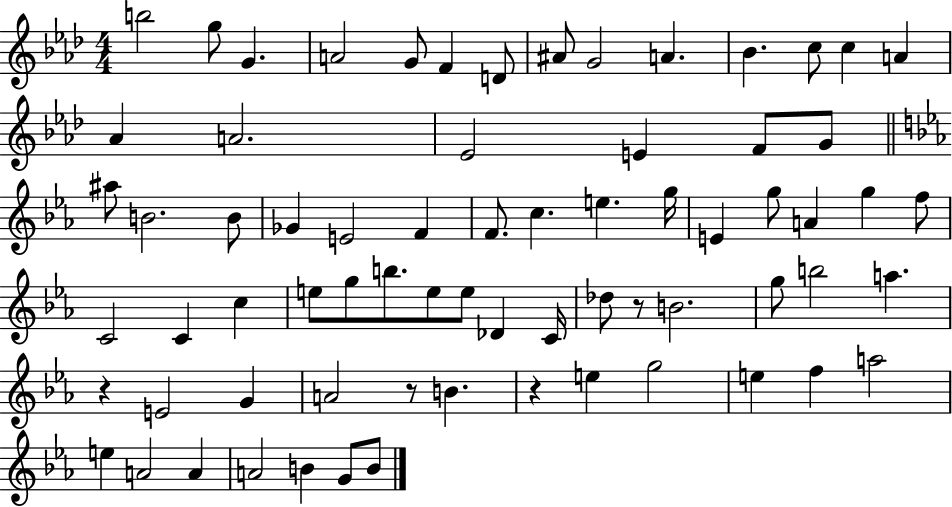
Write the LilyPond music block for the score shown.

{
  \clef treble
  \numericTimeSignature
  \time 4/4
  \key aes \major
  b''2 g''8 g'4. | a'2 g'8 f'4 d'8 | ais'8 g'2 a'4. | bes'4. c''8 c''4 a'4 | \break aes'4 a'2. | ees'2 e'4 f'8 g'8 | \bar "||" \break \key ees \major ais''8 b'2. b'8 | ges'4 e'2 f'4 | f'8. c''4. e''4. g''16 | e'4 g''8 a'4 g''4 f''8 | \break c'2 c'4 c''4 | e''8 g''8 b''8. e''8 e''8 des'4 c'16 | des''8 r8 b'2. | g''8 b''2 a''4. | \break r4 e'2 g'4 | a'2 r8 b'4. | r4 e''4 g''2 | e''4 f''4 a''2 | \break e''4 a'2 a'4 | a'2 b'4 g'8 b'8 | \bar "|."
}